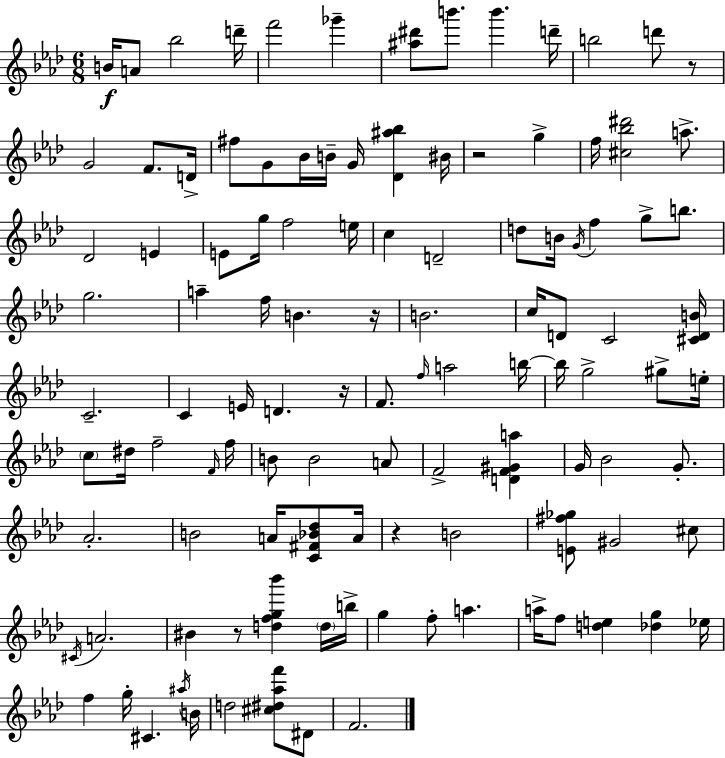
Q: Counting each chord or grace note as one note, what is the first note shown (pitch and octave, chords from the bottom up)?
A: B4